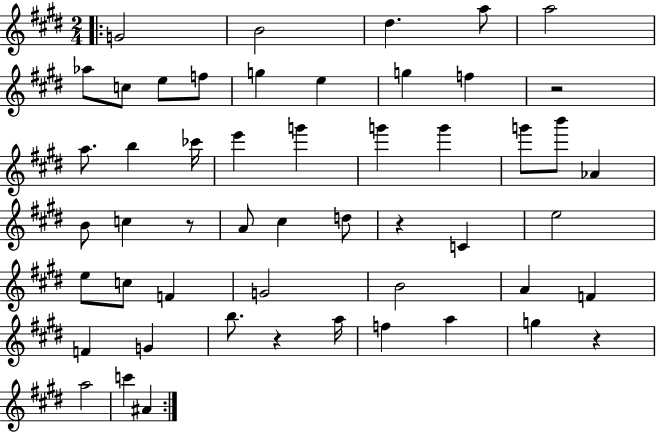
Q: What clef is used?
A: treble